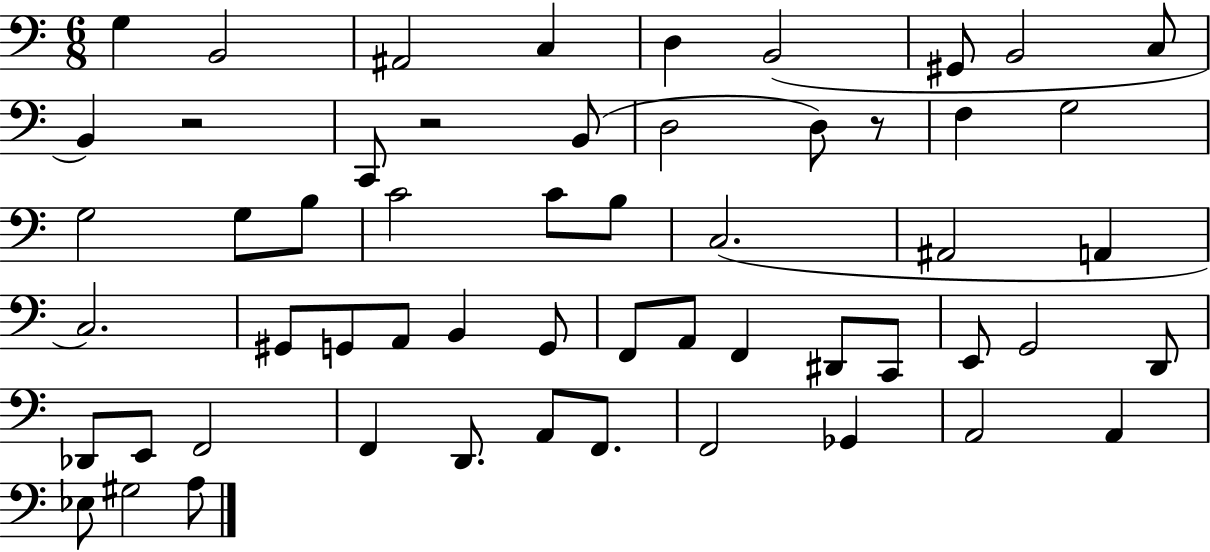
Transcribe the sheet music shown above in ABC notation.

X:1
T:
M:6/8
L:1/8
K:C clef=bass
G,2 B,,4 | ^A,,4 C,2 | D,2 (B,,4 | ^G,, B,,4 C, |
B,,2) z4 | C,, z4 (B,, | D,4 D,) z | F,2 G,4 |
G,4 G, B, | C4 C B, | (C,6 | ^A,,4 =A,,2 |
C,6) | ^G,, =G,, A,, B,,2 =G,, | F,, A,, F,,2 ^D,, C,, | E,, G,,4 D,, |
_D,, E,, F,,4 | F,,2 D,,3/2 A,, F,,3/2 | F,,4 _G,,2 | A,,4 A,,2 |
_E, ^G,4 A, |]